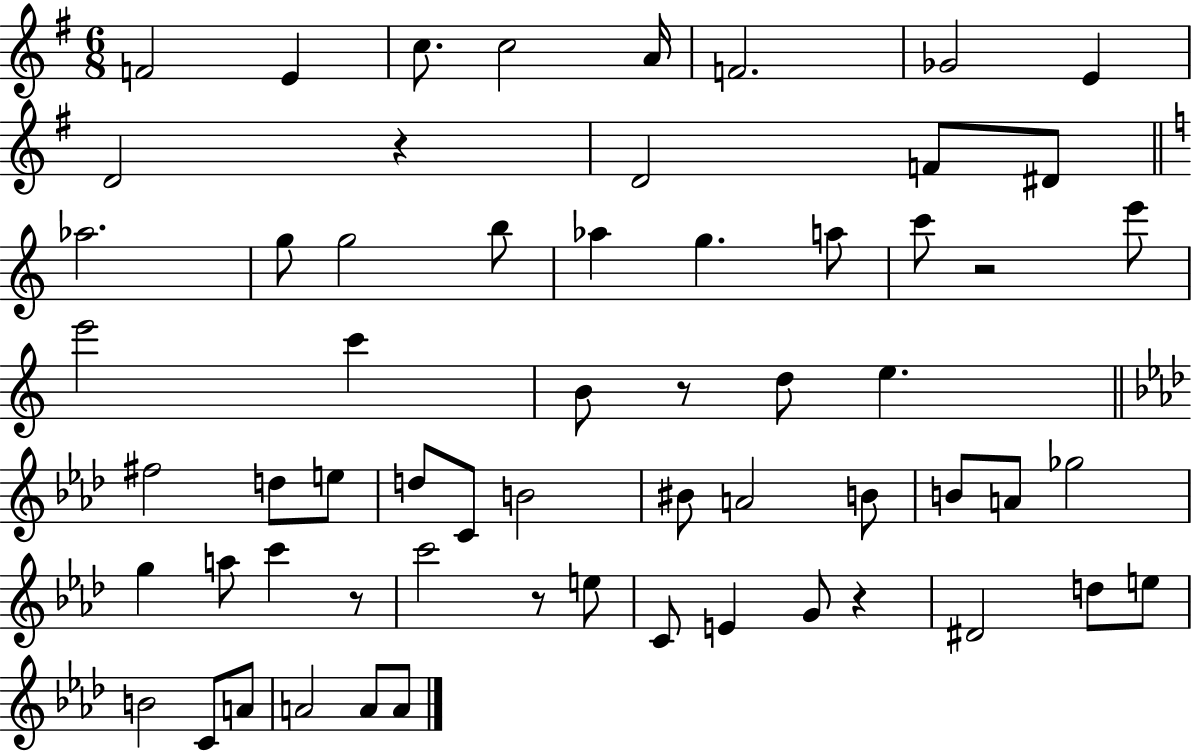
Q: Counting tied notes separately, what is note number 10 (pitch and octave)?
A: D4